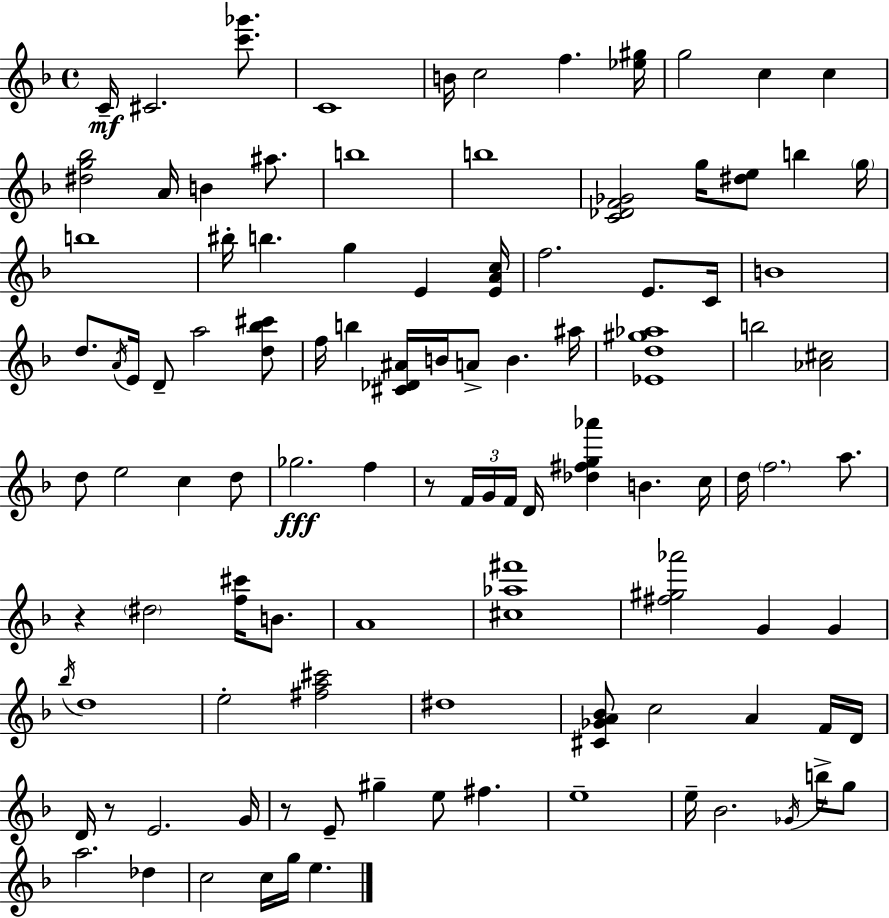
X:1
T:
M:C
L:1/8
K:Dm
!mf!!tenuto!C/2 ^C6 [=c'_g']3/2 | C8 | =B/2 c4 f3 [_e^g]/2 | g4 c2 c2 |
[^dgb]4 A/2 =B2 ^a3/2 | =b8 | =b8 | [C_DF_G]4 =g/2 [^de] =b2 =g/2 |
=b8 | .^b/2 =b3 g2 E2 [EAc]/2 | f6 E3/2 C/2 | =B8 |
d3/2 {/A/2} E/2 !tenuto!D a4 [db^c'] | f/2 =b2 [^C_D^A]/2 =B/2 !accent!=A =B3 ^a/2 | [_Ed^g_a]8 | =b4 [_A^c]4 |
d e4 c2 d | !fff!_g6 f2 | z (3F/2 G/2 F/2 D/2 [_d^fg_a']2 =B3 c/2 | d/2 f6 a3/2 |
z2 ^d4 [f^c']/2 =B3/2 | A8 | [^c_a^f']8 | [^f^g_a']4 =G2 =G2 |
{/b/2} d8 | .e4 [^fa^c']4 | ^d8 | [^C_GAB] =c4 A2 F/2 D/2 |
D/2 z E6 G/2 | z !tenuto!E !tenuto!^g2 e ^f3 | !tenuto!e8 | !tenuto!e/2 B6 {/_G/2} !accent!=b/2 =g |
a6 _d2 | c4 c/2 g/2 e3 |]